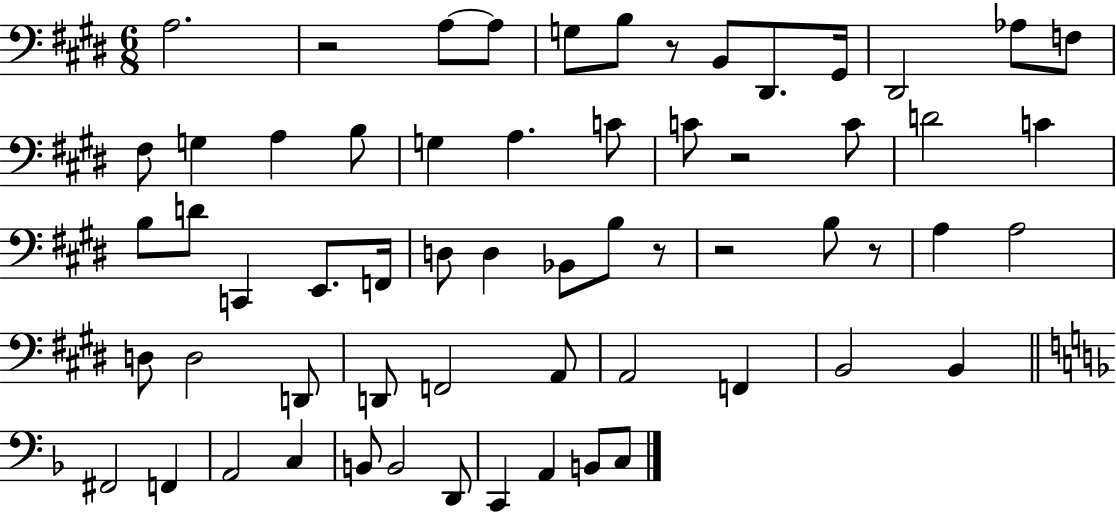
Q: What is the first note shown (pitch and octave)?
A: A3